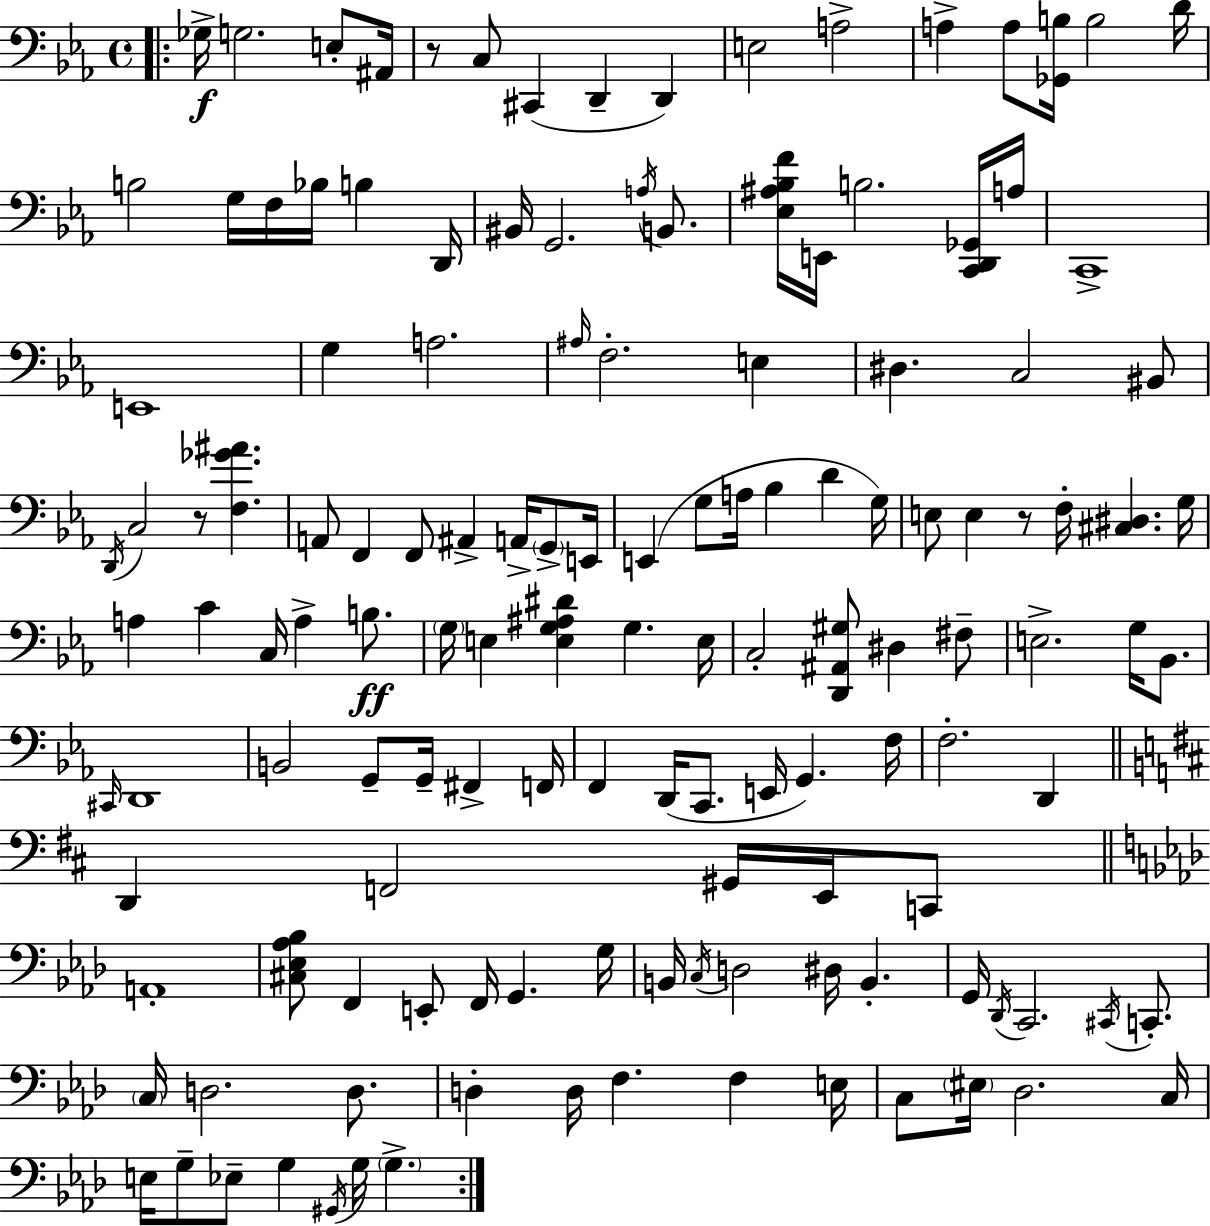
X:1
T:
M:C
L:1/8
K:Eb clef=bass
|: !f!!accent!_G,/2 =G,6 .=E, ^A,,/2 | z C, (^C,,2 !tenuto!D,,2 D,,2) | =E,4 !accent!=A,4 | !accent!=A,2 =A, [_G,,=B,]/2 =B,4 D/2 |
=B,4 G,/2 F,/2 _B,/2 =B,2 D,,/2 | ^B,,/2 G,,6 {/=A,/2} =B,,3/2 | [E,^A,B,F]/2 =E,,/2 =B,6 [C,,D,,_G,,]/2 =A,/2 | !accent!C,,8 |
=E,,8 | G,2 =A,6 | {^A,/2} .F,6 =E,2 | ^D,3 C,4 ^B,, |
{/D,,/2} C,4 z [F,_G^A]3 | =A,, F,,2 F,, !accent!^A,,2 !accent!=A,,/2 !accent!G,, =E,,/2 | (=E,,2 G, =A,/2 B,2 D2 G,/2) | =E, =E,2 z .F,/2 [^C,^D,]3 G,/2 |
=A,2 C2 C,/2 !accent!=A,2 !ff!=B,3/2 | G,/2 =E,2 [=E,G,^A,^D]2 G,3 =E,/2 | .C,4 [D,,^A,,^G,] ^D,2 !tenuto!^F, | !accent!=E,6 G,/2 B,,3/2 |
{^C,,/2} D,,8 | =B,,4 !tenuto!G,, !tenuto!G,,/2 !accent!^F,,2 =F,,/2 | F,,2 (D,,/2 C,,3/2 =E,,/2 G,,3) F,/2 | .F,6 D,,2 ||
K:D clef=bass
D,,2 =F,,4 ^G,,/2 E,,/2 =C,, ||
K:Ab clef=bass
.=A,,8 | [^C,E,A,B,] F,,2 .=E,, F,,/2 G,,3 G,/2 | =B,,/2 {/C,/2} =D,4 ^D,/2 .=B,,3 | G,,/2 {/D,,/2} C,,6 {/^C,,/2} .=C,,3/2 |
C,/2 =D,6 =D,3/2 | .=D,2 =D,/2 F,3 F,2 =E,/2 | C, ^E,/2 D,6 C,/2 | =E,/2 !tenuto!G, !tenuto!_E, G,2 {/^G,,/2} =G,/2 !accent!=G,3 :|